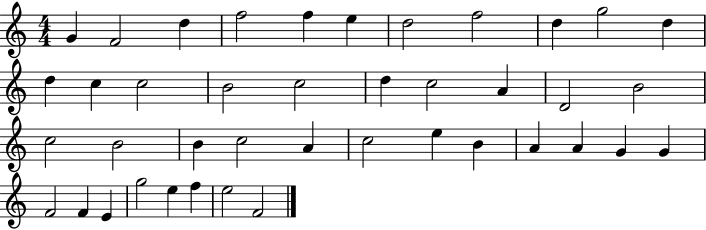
G4/q F4/h D5/q F5/h F5/q E5/q D5/h F5/h D5/q G5/h D5/q D5/q C5/q C5/h B4/h C5/h D5/q C5/h A4/q D4/h B4/h C5/h B4/h B4/q C5/h A4/q C5/h E5/q B4/q A4/q A4/q G4/q G4/q F4/h F4/q E4/q G5/h E5/q F5/q E5/h F4/h